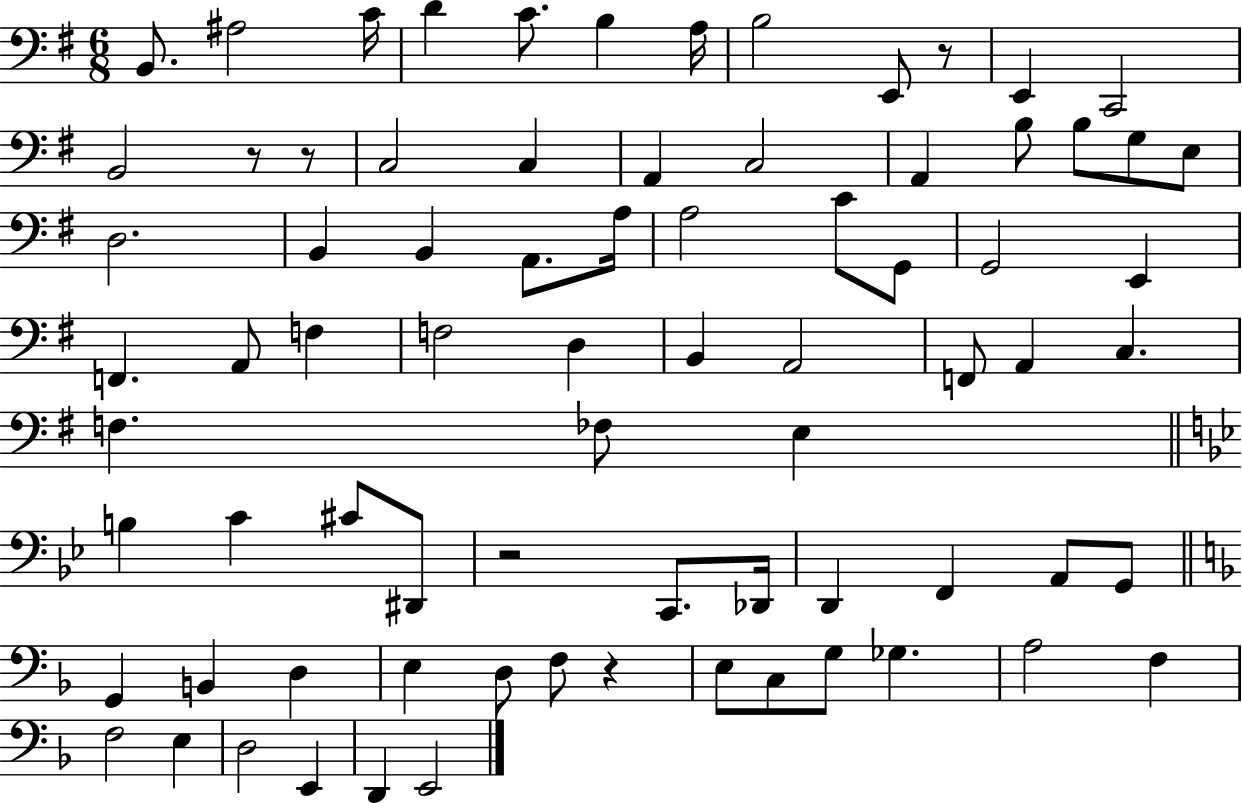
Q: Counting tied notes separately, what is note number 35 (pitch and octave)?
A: F3